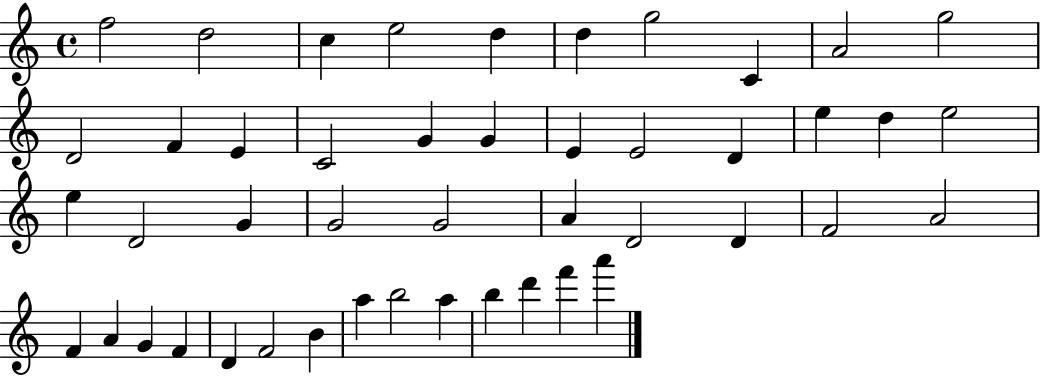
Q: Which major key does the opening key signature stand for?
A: C major